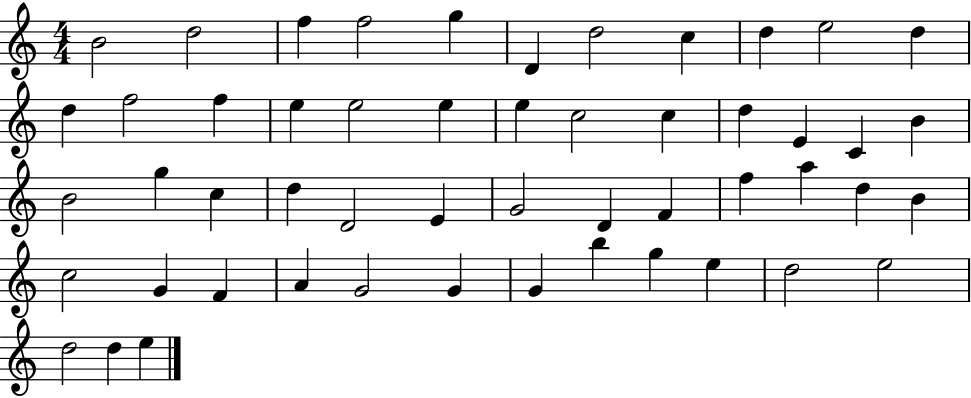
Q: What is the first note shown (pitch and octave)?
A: B4